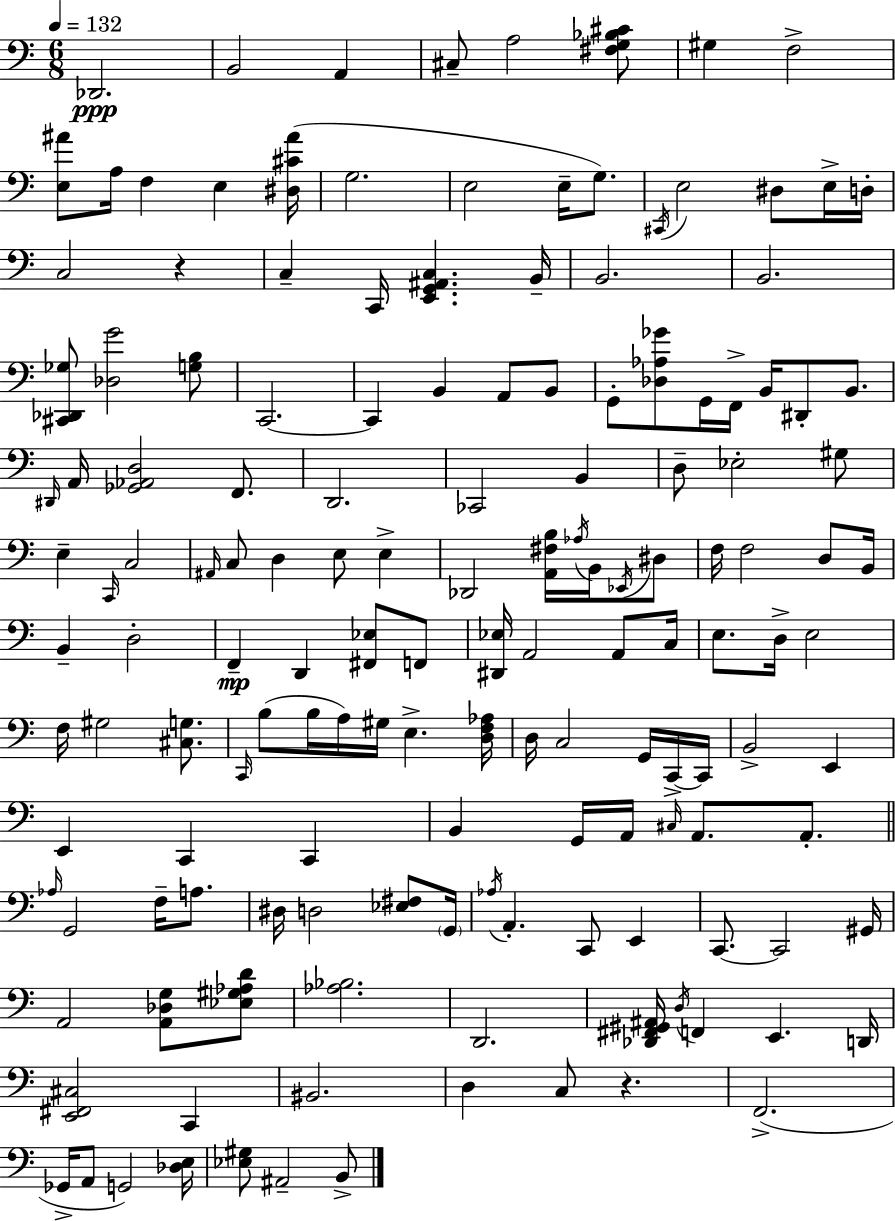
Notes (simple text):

Db2/h. B2/h A2/q C#3/e A3/h [F#3,G3,Bb3,C#4]/e G#3/q F3/h [E3,A#4]/e A3/s F3/q E3/q [D#3,C#4,A#4]/s G3/h. E3/h E3/s G3/e. {C#2/s} E3/h D#3/e E3/s D3/s C3/h R/q C3/q C2/s [E2,G2,A#2,C3]/q. B2/s B2/h. B2/h. [C#2,Db2,Gb3]/e [Db3,G4]/h [G3,B3]/e C2/h. C2/q B2/q A2/e B2/e G2/e [Db3,Ab3,Gb4]/e G2/s F2/s B2/s D#2/e B2/e. {D#2/s} A2/s [Gb2,Ab2,D3]/h F2/e. D2/h. Cb2/h B2/q D3/e Eb3/h G#3/e E3/q {C2/s} C3/h {A#2/s} C3/e D3/q E3/e E3/q Db2/h [A2,F#3,B3]/s {Ab3/s} B2/s {Eb2/s} D#3/e F3/s F3/h D3/e B2/s B2/q D3/h F2/q D2/q [F#2,Eb3]/e F2/e [D#2,Eb3]/s A2/h A2/e C3/s E3/e. D3/s E3/h F3/s G#3/h [C#3,G3]/e. {C2/s} B3/e B3/s A3/s G#3/s E3/q. [D3,F3,Ab3]/s D3/s C3/h G2/s C2/s C2/s B2/h E2/q E2/q C2/q C2/q B2/q G2/s A2/s {C#3/s} A2/e. A2/e. {Ab3/s} G2/h F3/s A3/e. D#3/s D3/h [Eb3,F#3]/e G2/s {Ab3/s} A2/q. C2/e E2/q C2/e. C2/h G#2/s A2/h [A2,Db3,G3]/e [Eb3,G#3,Ab3,D4]/e [Ab3,Bb3]/h. D2/h. [Db2,F#2,G#2,A#2]/s {D3/s} F2/q E2/q. D2/s [E2,F#2,C#3]/h C2/q B#2/h. D3/q C3/e R/q. F2/h. Gb2/s A2/e G2/h [Db3,E3]/s [Eb3,G#3]/e A#2/h B2/e